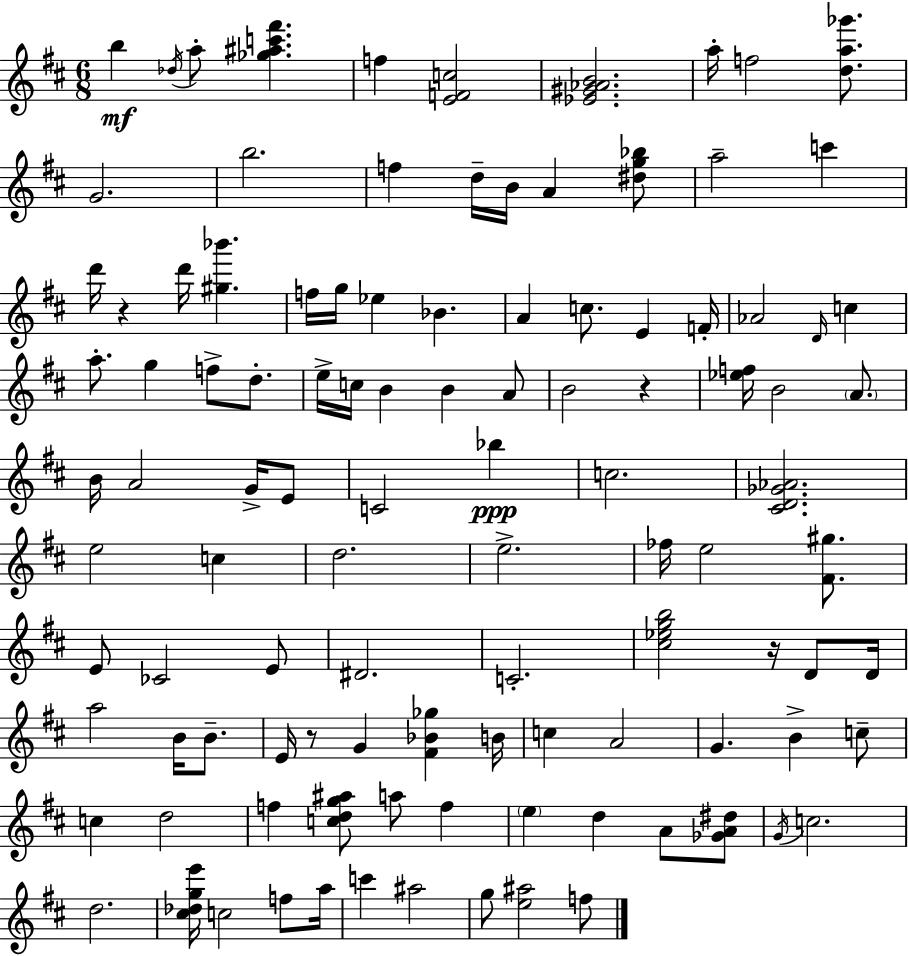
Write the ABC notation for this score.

X:1
T:
M:6/8
L:1/8
K:D
!mf!b2 {/_d/2} .a [_g^a=c'f']3 | =f2 [E=F=c]4 | [_E^G_AB]6 | .a/2 =f4 [da_g']3/2 |
G6 | b6 | =f2 !tenuto!d/2 B/2 A2 [^dg_b] | !tenuto!a4 =c'2 |
d'/2 z2 d'/2 [^g_b']3 | =f/2 g/2 _e2 _B3 | A2 =c3/2 E2 .=F/2 | _A4 {D/2} =c2 |
.a3/2 g2 !accent!=f .d3/2 | !accent!e/2 =c/2 B2 B2 A | B4 z2 | [_e=f]/2 B4 A3/2 |
B/2 A4 !accent!G/2 E | =C4 !ppp!_b2 | =c6 | [CD_G_A]6 |
e4 =c2 | d6 | !accent!e6 | _f/2 e4 [^F^g]3/2 |
E _C4 E | ^D6 | .=C6 | [c_egb]4 z/2 D D/2 |
a4 B/2 !tenuto!B3/2 | E/2 z G2 [F_B_g]2 =B/2 | =c2 A4 | G3 !accent!B2 !tenuto!=c |
=c2 d4 | =f2 [=cdg^a] =a =f2 | e2 d2 A [_GA^d] | {/G/2} =c6 |
d6 | [c_dge']/2 =c4 =f a/2 | =c'2 ^a4 | g [e^a]4 =f |]